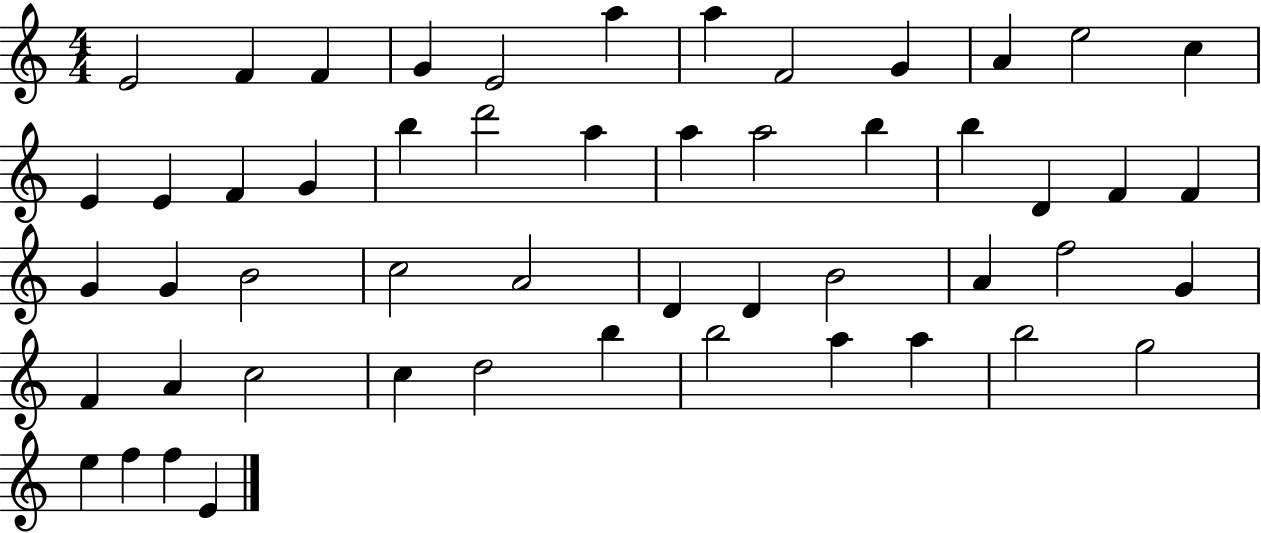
E4/h F4/q F4/q G4/q E4/h A5/q A5/q F4/h G4/q A4/q E5/h C5/q E4/q E4/q F4/q G4/q B5/q D6/h A5/q A5/q A5/h B5/q B5/q D4/q F4/q F4/q G4/q G4/q B4/h C5/h A4/h D4/q D4/q B4/h A4/q F5/h G4/q F4/q A4/q C5/h C5/q D5/h B5/q B5/h A5/q A5/q B5/h G5/h E5/q F5/q F5/q E4/q